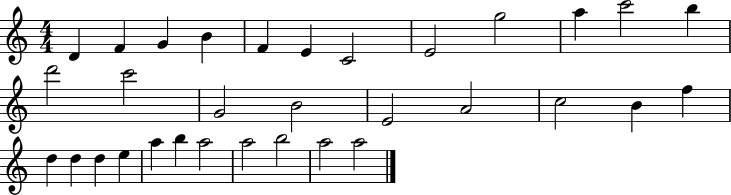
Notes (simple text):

D4/q F4/q G4/q B4/q F4/q E4/q C4/h E4/h G5/h A5/q C6/h B5/q D6/h C6/h G4/h B4/h E4/h A4/h C5/h B4/q F5/q D5/q D5/q D5/q E5/q A5/q B5/q A5/h A5/h B5/h A5/h A5/h